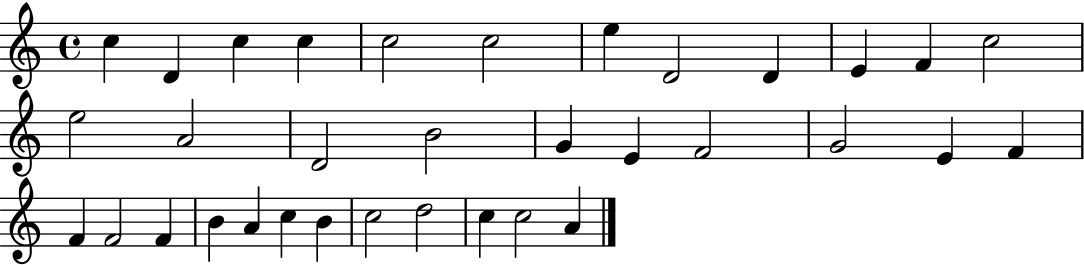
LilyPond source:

{
  \clef treble
  \time 4/4
  \defaultTimeSignature
  \key c \major
  c''4 d'4 c''4 c''4 | c''2 c''2 | e''4 d'2 d'4 | e'4 f'4 c''2 | \break e''2 a'2 | d'2 b'2 | g'4 e'4 f'2 | g'2 e'4 f'4 | \break f'4 f'2 f'4 | b'4 a'4 c''4 b'4 | c''2 d''2 | c''4 c''2 a'4 | \break \bar "|."
}